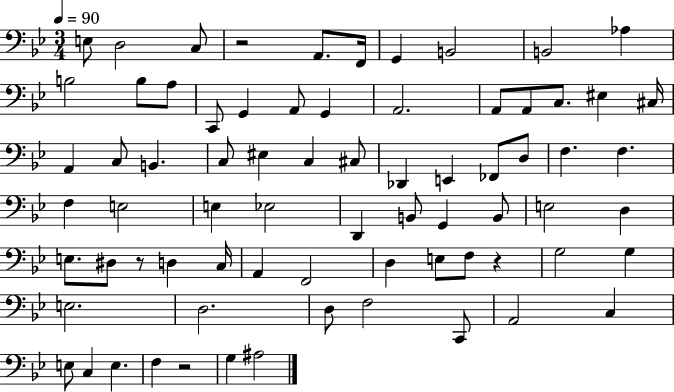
{
  \clef bass
  \numericTimeSignature
  \time 3/4
  \key bes \major
  \tempo 4 = 90
  e8 d2 c8 | r2 a,8. f,16 | g,4 b,2 | b,2 aes4 | \break b2 b8 a8 | c,8 g,4 a,8 g,4 | a,2. | a,8 a,8 c8. eis4 cis16 | \break a,4 c8 b,4. | c8 eis4 c4 cis8 | des,4 e,4 fes,8 d8 | f4. f4. | \break f4 e2 | e4 ees2 | d,4 b,8 g,4 b,8 | e2 d4 | \break e8. dis8 r8 d4 c16 | a,4 f,2 | d4 e8 f8 r4 | g2 g4 | \break e2. | d2. | d8 f2 c,8 | a,2 c4 | \break e8 c4 e4. | f4 r2 | g4 ais2 | \bar "|."
}